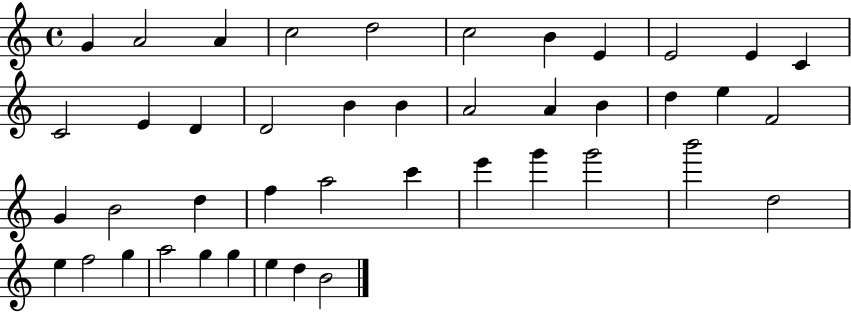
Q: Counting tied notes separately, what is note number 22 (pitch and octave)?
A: E5